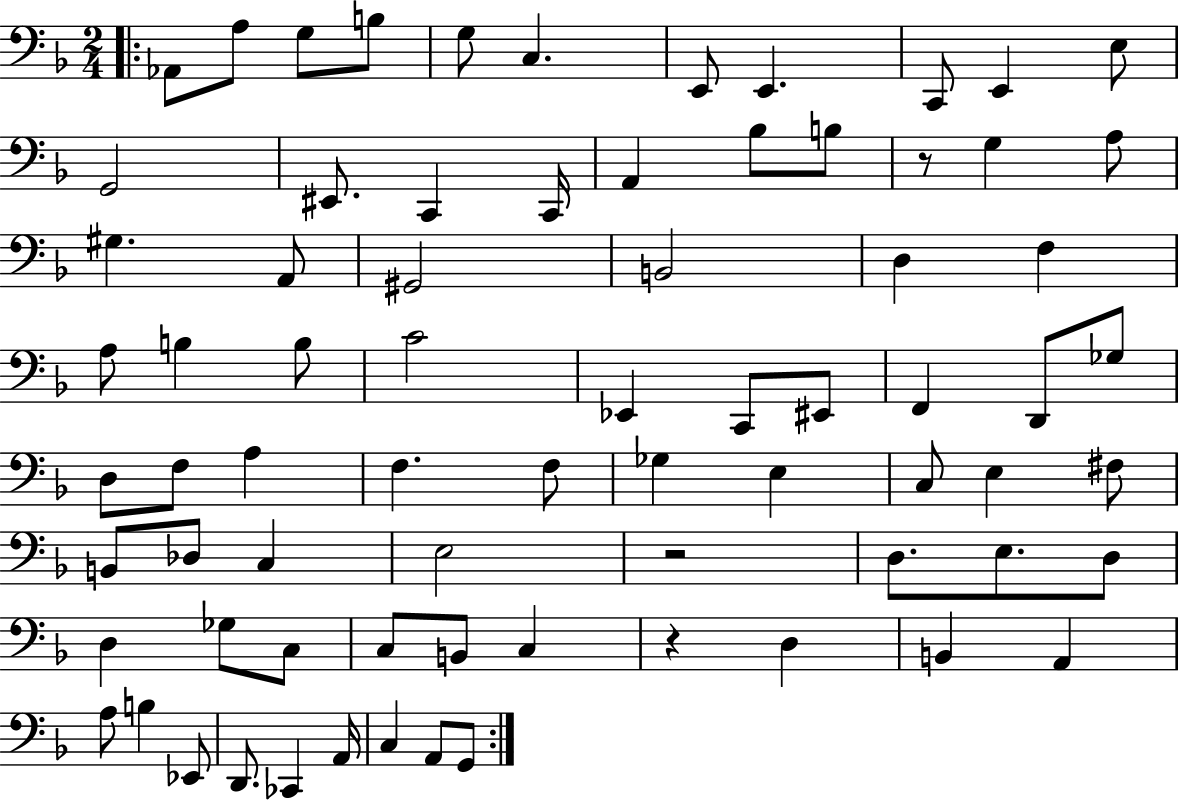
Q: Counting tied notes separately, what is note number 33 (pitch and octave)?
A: E#2